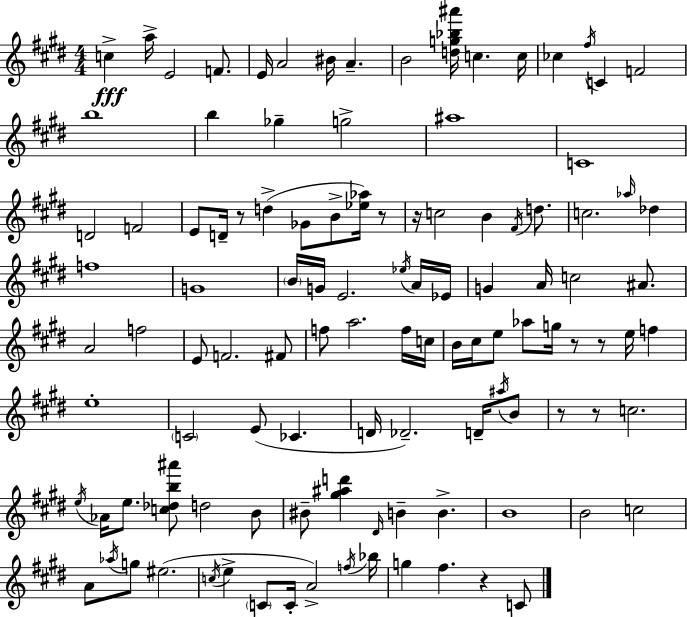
X:1
T:
M:4/4
L:1/8
K:E
!fff!!accent!=c2 !accent!a/2 E4 =F3/2 | E/2 A4 ^B/2 !tenuto!A3 | B4 [=d=g_b^a']/2 =c3 =c/2 | _c2 {/f/2} =C2 =F4 |
b8 | b2 !tenuto!_g2 !accent!=g4 | ^a8 | =C8 |
=D4 =F4 | E !tenuto!=D/2 z (!accent!=d2 _G !accent!B [_e_a]/2) z | z/2 =c4 B2 {/F/2} =d3/2 | =c6 {_a/2} _d2 |
=f8 | =G8 | B/2 =G/2 E6 {/_e/2} A/2 _E/2 | =G2 A/2 =c4 ^A3/2 |
A4 =f4 | E =F6 ^F | =f a6 =f/2 =c/2 | B/2 c/2 e _a =g/2 z z e/2 =f2 |
.e8 | =C4 (E _C3 | =D/2 !tenuto!_D6) !tenuto!=D/2 {/^a/2} B | z z =c6 |
{/e/2} _A/2 e3/2 [=c_db^a'] =d4 B | !tenuto!^B [g^a=d']2 {^D/2} !tenuto!=B2 !accent!=B3 | B8 | B4 =c4 |
A {/_a/2} =g (^e6 | {/=c/2} !accent!e2 =C .=C/2 !accent!A4) {/=f/2} _b/2 | =g2 f3 z2 =C |]